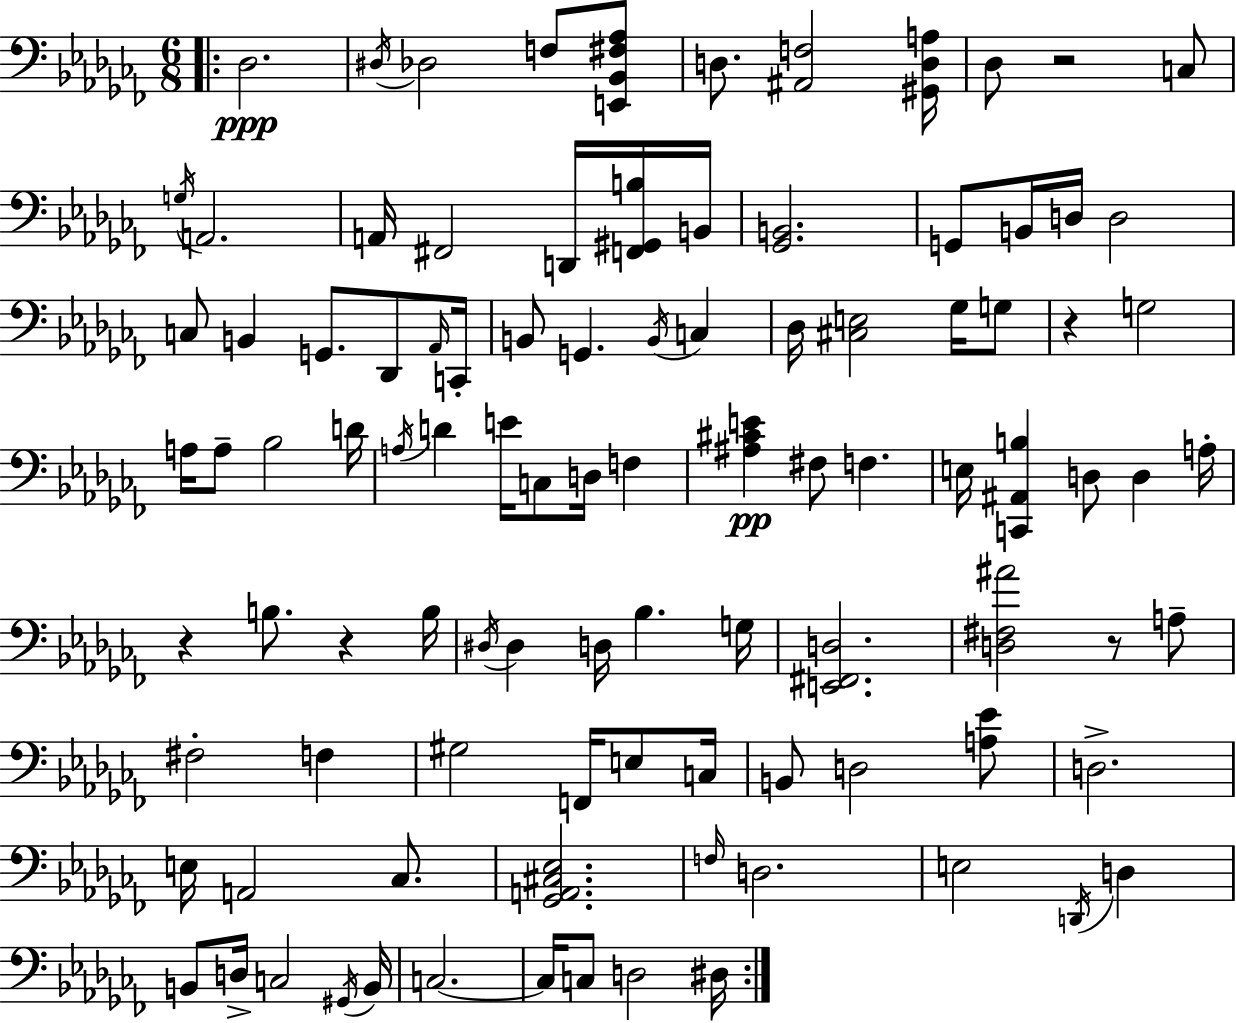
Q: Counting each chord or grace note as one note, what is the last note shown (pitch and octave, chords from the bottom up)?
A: D#3